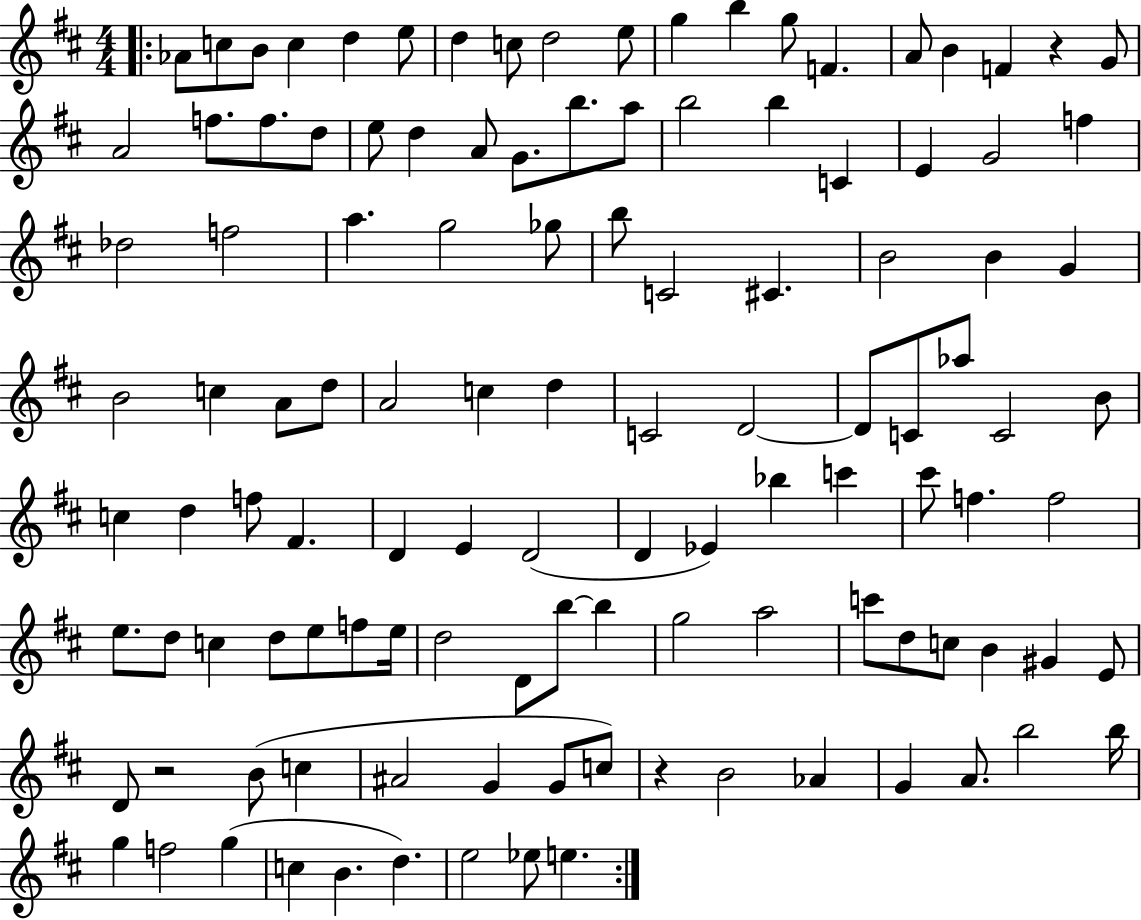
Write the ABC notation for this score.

X:1
T:
M:4/4
L:1/8
K:D
|: _A =c B =c2 d2 e | d2 =c d4 e | g2 b2 g =F3 | A B2 =F2 z2 G |
A4 =f3/2 =f3/2 d | e d2 A G3/2 b3/2 a | b4 b2 =C2 | E2 G4 =f2 |
_d4 =f4 | a3 g4 _g | b =C4 ^C3 | B4 B2 G2 |
B4 =c2 A d | A4 =c2 d2 | =C4 D4- | D =C _a =C4 B |
=c2 d2 =f ^F3 | D2 E2 (D4 | D2 _E2) _b2 =c'2 | c' =f3 =f4 |
e3/2 d =c2 d e =f e/2 | d4 D b- b2 | g4 a4 | =c' d =c B2 ^G2 E |
D z4 (B =c2 | ^A4 G2 G =c) | z2 B4 _A2 | G2 A3/2 b4 b/2 |
g2 =f4 (g2 | =c2 B3 d3) | e4 _e =e3 :|